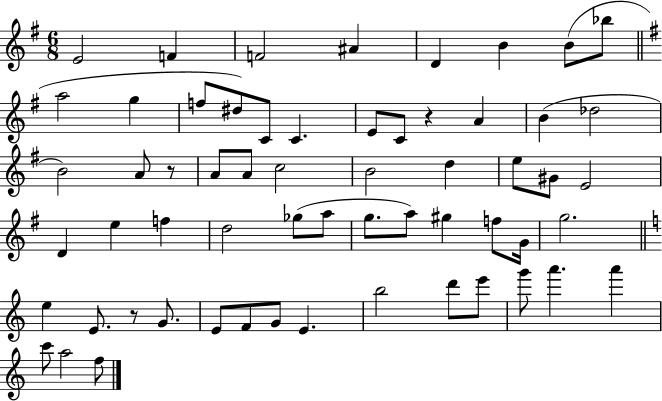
X:1
T:
M:6/8
L:1/8
K:G
E4 =F2 | =F4 ^A2 | D2 B2 (B _b ||
K:G
a4 g2 | =f ^d) C C3 | E C z2 A2 | (B2 _d4 |
B4) A z | A A c4 | B4 d2 | e ^G E4 |
D2 e2 =f2 | d4 (_g a | g3/2 a) ^g2 =f =G/2 | g6 ||
K:C
e2 E3/2 z G3/2 | E F G E3 | b4 d' e' | g' a'3 a'2 |
c' a4 f |]